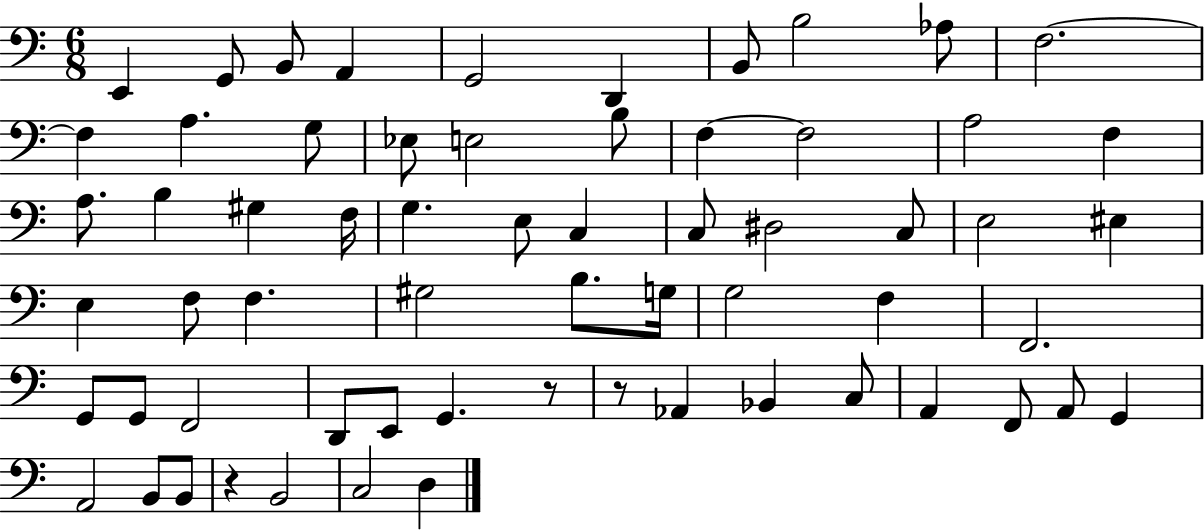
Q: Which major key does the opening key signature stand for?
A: C major